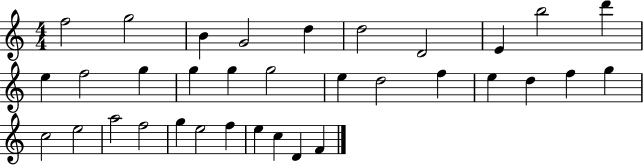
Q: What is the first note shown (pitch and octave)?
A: F5